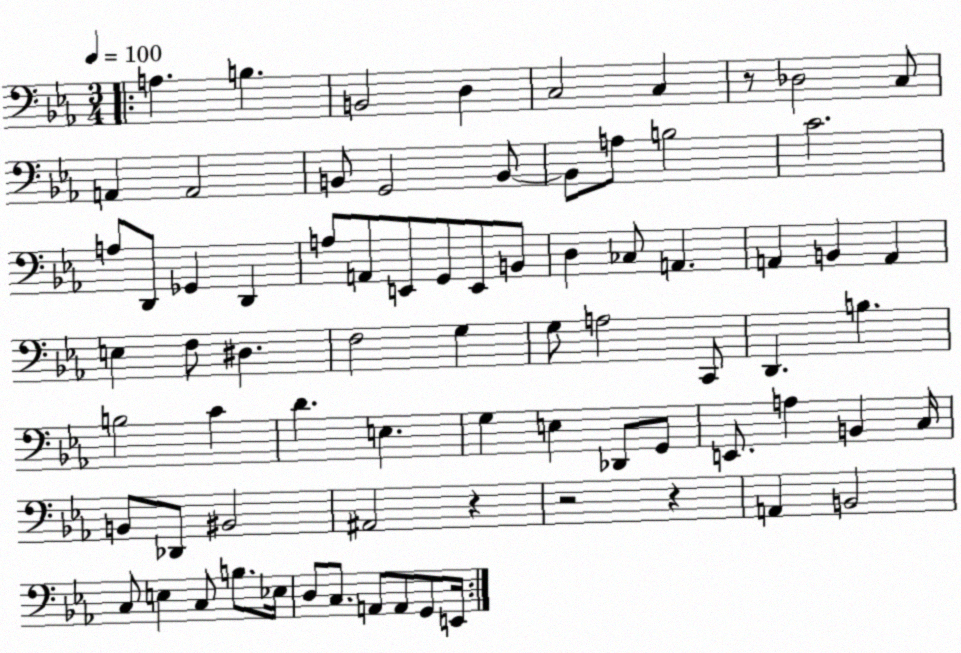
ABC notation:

X:1
T:
M:3/4
L:1/8
Q:1/4=100
K:Eb clef=bass
|: =A,3 =B,3 | =B,,4 D,2 | C,4 C,2 | z _D,4 C, |
=A,,2 =A,,4 | =B,, G,,4 =B,,- | =B,, =A, =B,4 | C6 |
=A, D,, _G,,2 D,,2 | =A, =A,, =E,, G,, =E,, =B,, | D,2 _C, =A,,3 | =A,,2 =B,,2 =A,,2 |
=E,2 F, ^D,3 | F,4 G,2 | G, =A,4 C,, | D,,3 =B,3 |
=B,4 C2 | D3 =E,3 | G,2 =E,2 _D,, G,, | =E,,3/2 =A,2 =B,,2 C,/2 |
=B,, _D,, ^B,,4 | ^A,,4 z2 | z4 z2 | =A,,2 =B,,4 |
C, =E,2 C, =B,3/2 _E,/2 | D, C,3/2 =A,, =A,, G,, =E,,/2 :|